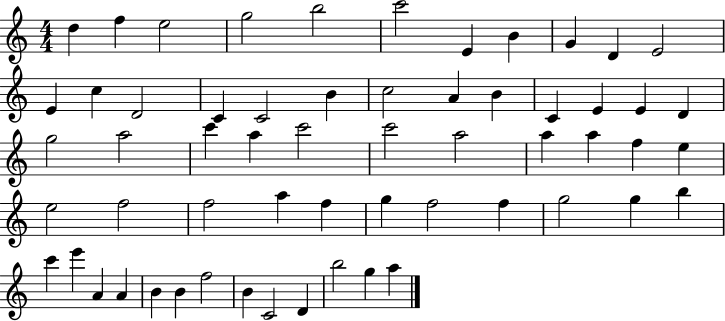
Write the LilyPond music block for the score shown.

{
  \clef treble
  \numericTimeSignature
  \time 4/4
  \key c \major
  d''4 f''4 e''2 | g''2 b''2 | c'''2 e'4 b'4 | g'4 d'4 e'2 | \break e'4 c''4 d'2 | c'4 c'2 b'4 | c''2 a'4 b'4 | c'4 e'4 e'4 d'4 | \break g''2 a''2 | c'''4 a''4 c'''2 | c'''2 a''2 | a''4 a''4 f''4 e''4 | \break e''2 f''2 | f''2 a''4 f''4 | g''4 f''2 f''4 | g''2 g''4 b''4 | \break c'''4 e'''4 a'4 a'4 | b'4 b'4 f''2 | b'4 c'2 d'4 | b''2 g''4 a''4 | \break \bar "|."
}